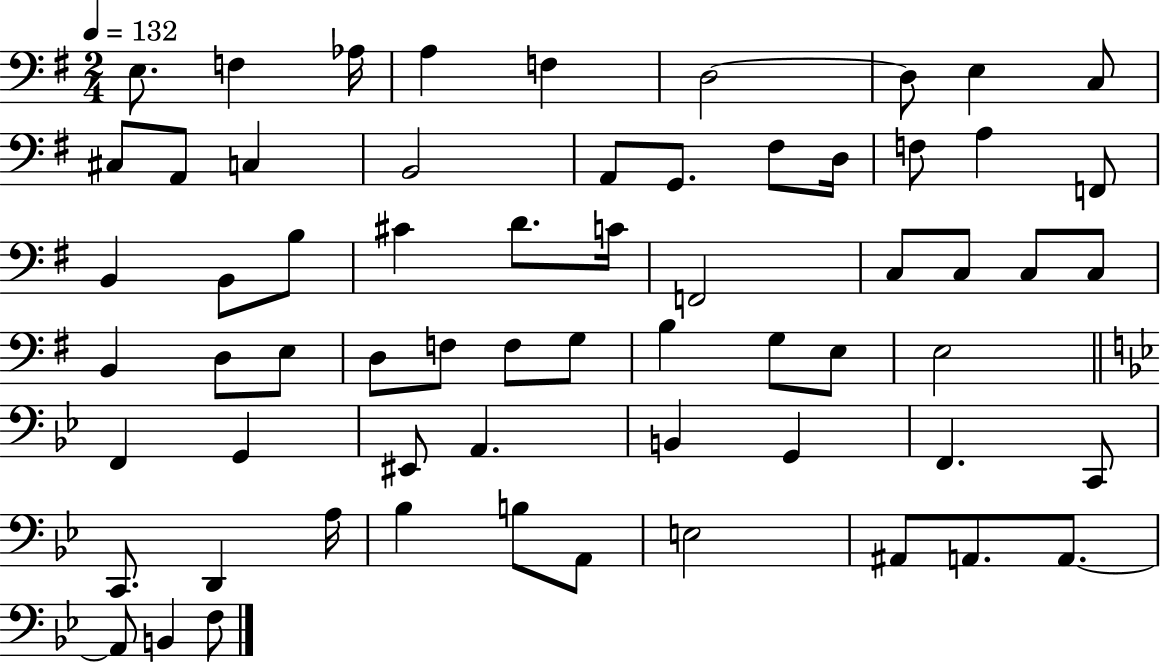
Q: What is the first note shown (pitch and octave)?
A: E3